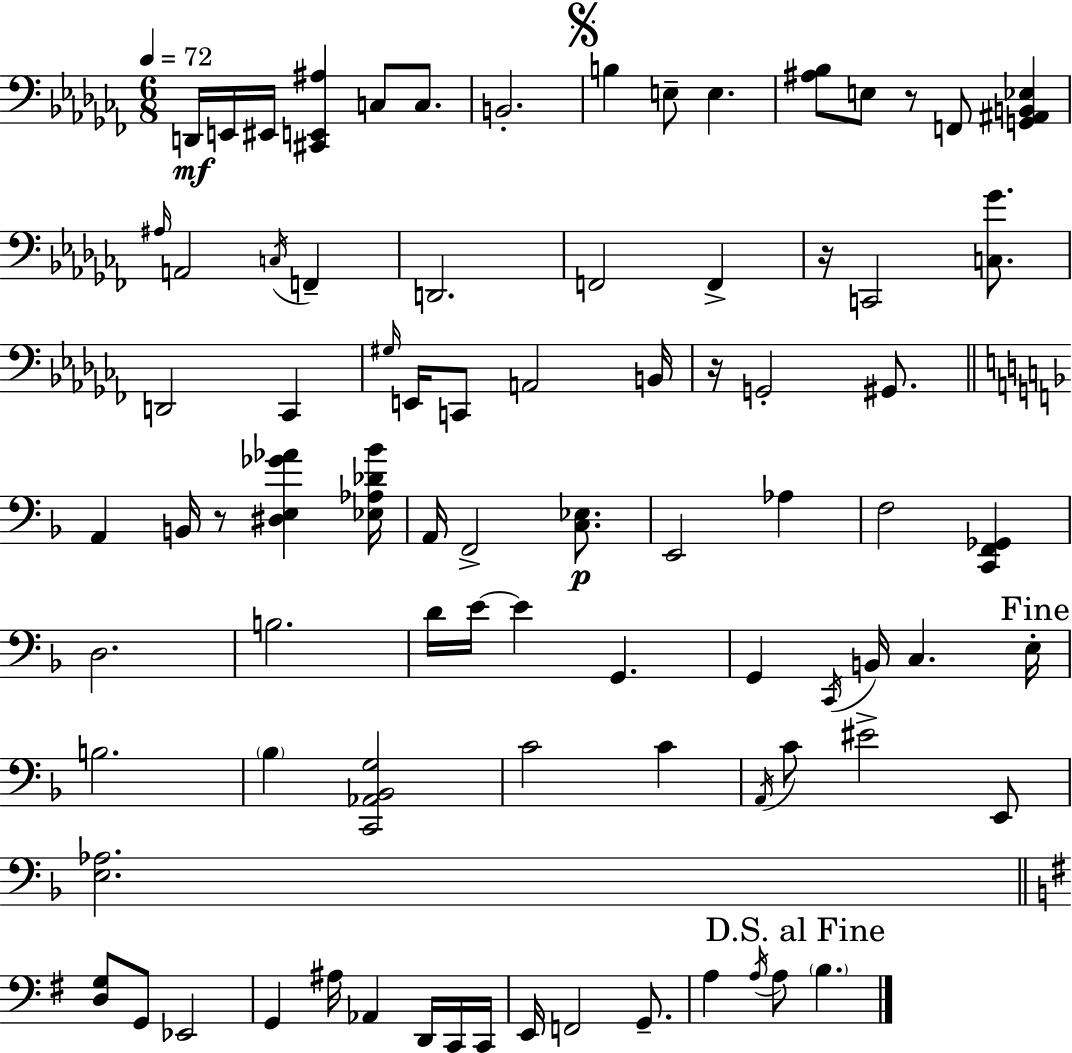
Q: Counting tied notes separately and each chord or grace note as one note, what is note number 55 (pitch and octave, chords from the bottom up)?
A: B3